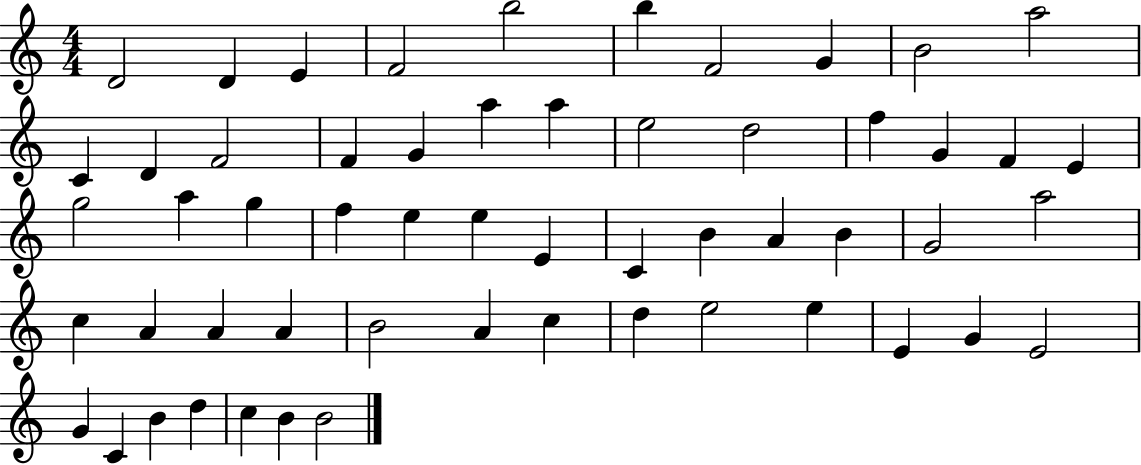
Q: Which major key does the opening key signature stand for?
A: C major